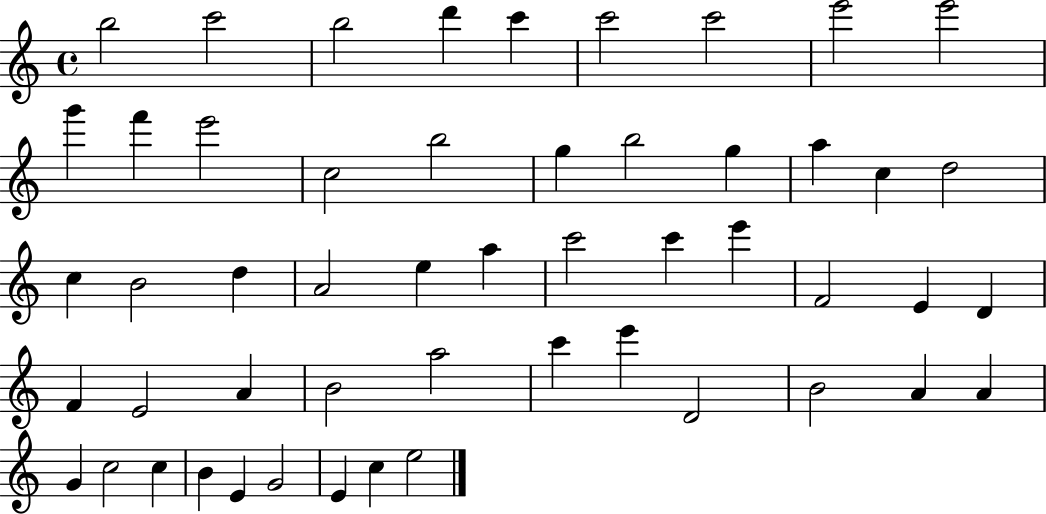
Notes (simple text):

B5/h C6/h B5/h D6/q C6/q C6/h C6/h E6/h E6/h G6/q F6/q E6/h C5/h B5/h G5/q B5/h G5/q A5/q C5/q D5/h C5/q B4/h D5/q A4/h E5/q A5/q C6/h C6/q E6/q F4/h E4/q D4/q F4/q E4/h A4/q B4/h A5/h C6/q E6/q D4/h B4/h A4/q A4/q G4/q C5/h C5/q B4/q E4/q G4/h E4/q C5/q E5/h